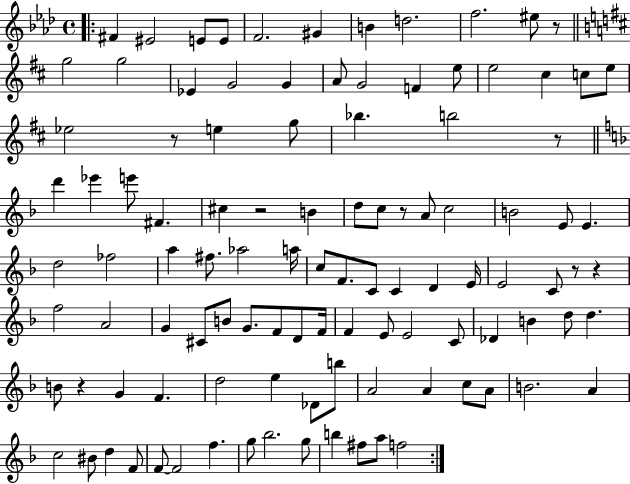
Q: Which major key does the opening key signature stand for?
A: Ab major